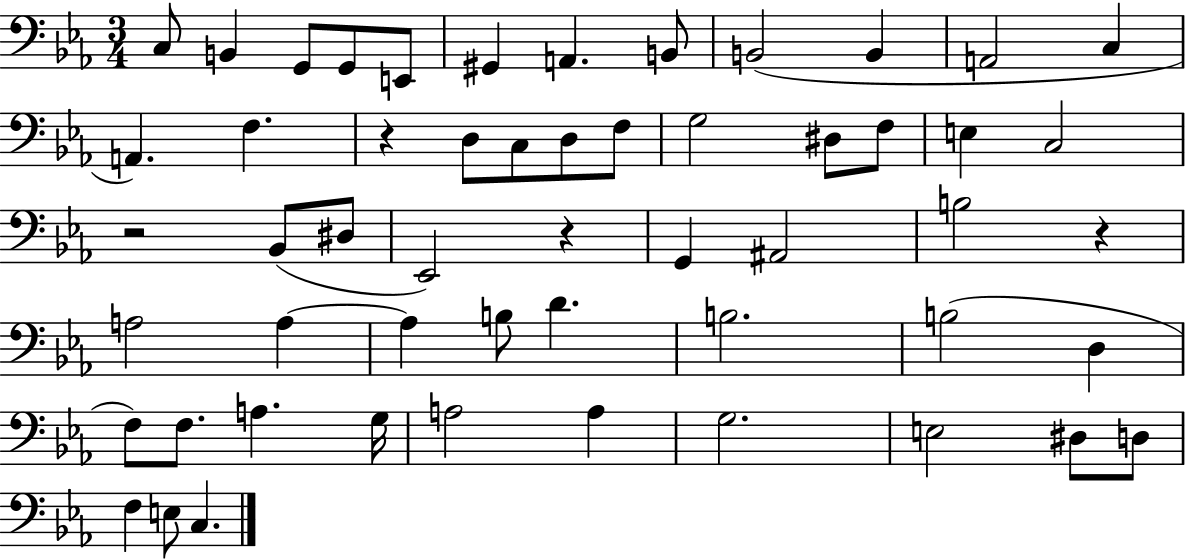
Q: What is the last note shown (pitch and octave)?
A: C3